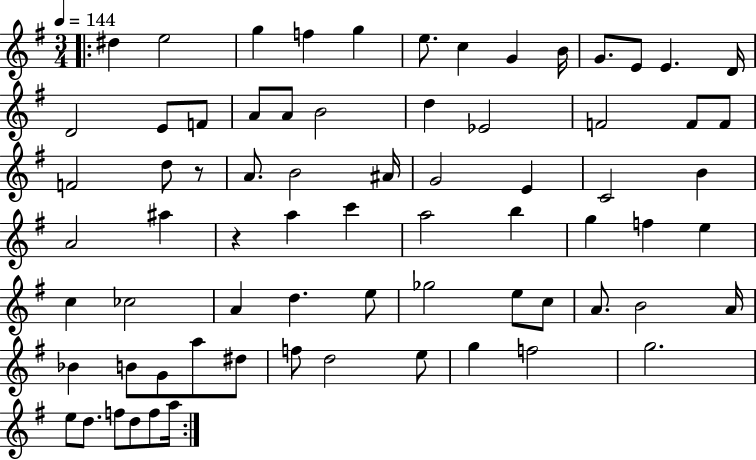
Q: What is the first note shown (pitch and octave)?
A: D#5